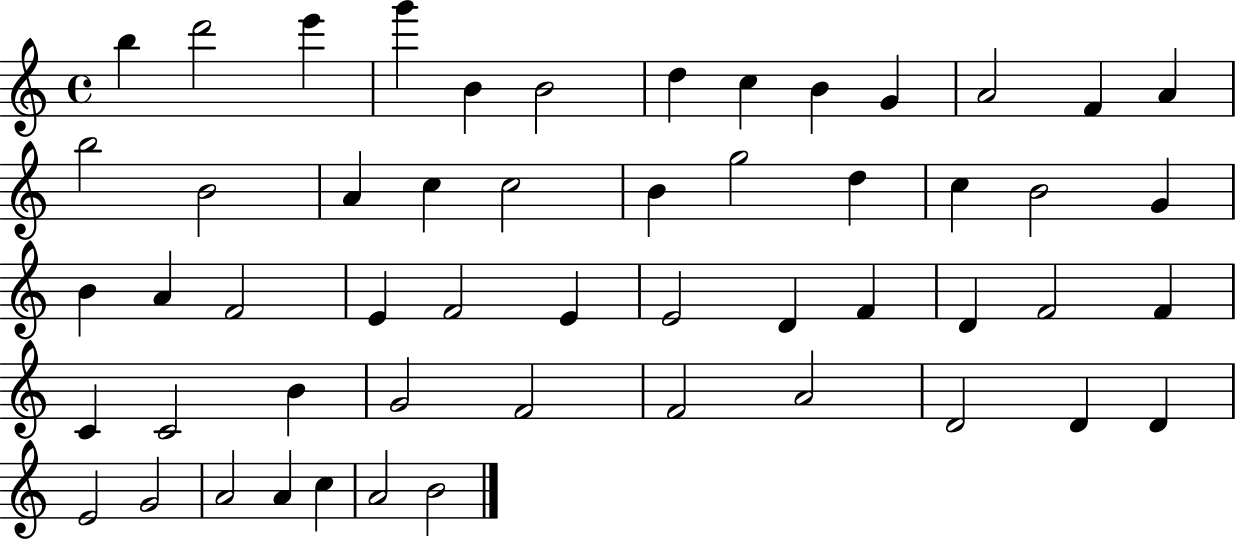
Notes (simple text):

B5/q D6/h E6/q G6/q B4/q B4/h D5/q C5/q B4/q G4/q A4/h F4/q A4/q B5/h B4/h A4/q C5/q C5/h B4/q G5/h D5/q C5/q B4/h G4/q B4/q A4/q F4/h E4/q F4/h E4/q E4/h D4/q F4/q D4/q F4/h F4/q C4/q C4/h B4/q G4/h F4/h F4/h A4/h D4/h D4/q D4/q E4/h G4/h A4/h A4/q C5/q A4/h B4/h